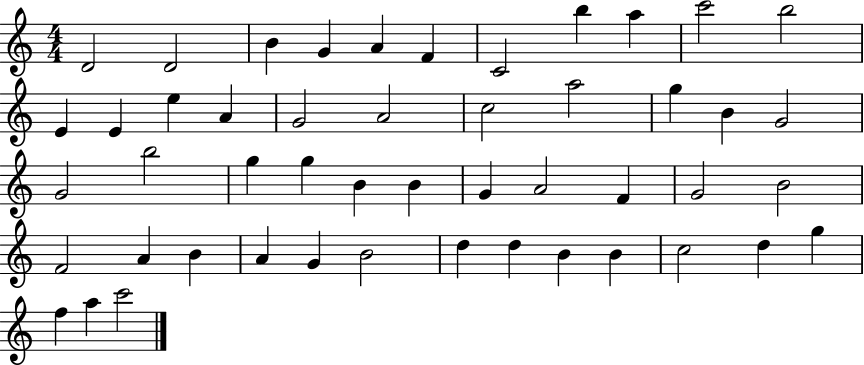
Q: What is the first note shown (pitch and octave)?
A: D4